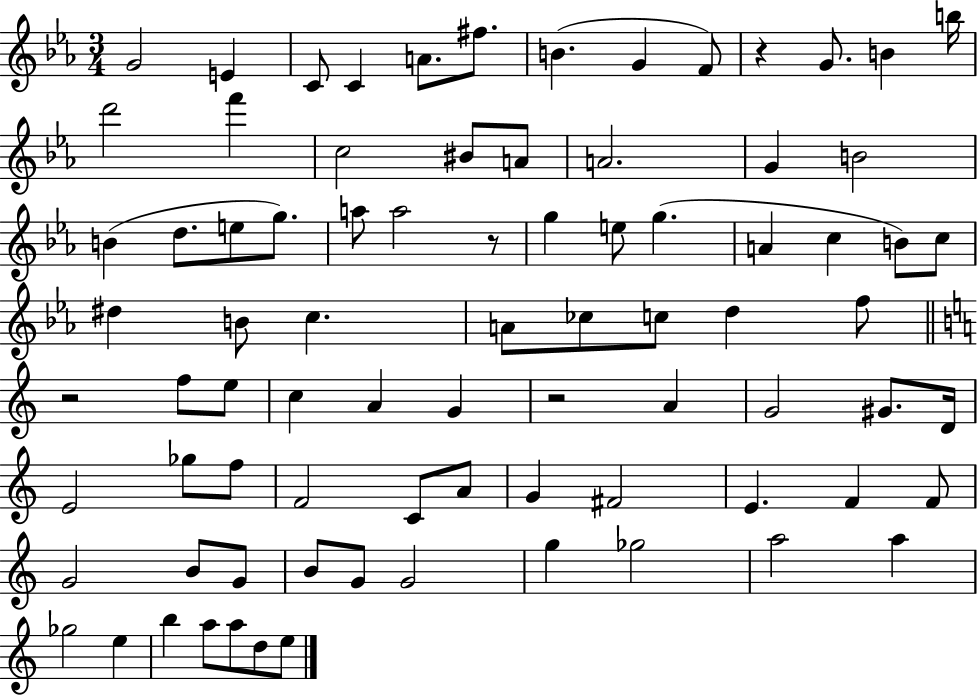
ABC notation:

X:1
T:
M:3/4
L:1/8
K:Eb
G4 =E2 | C C2 =A3/2 ^f3/2 | (=B3 G2 F) | z2 G3/2 =B2 =b/2 |
d'4 f'2 | c4 ^B =A | =A6 | G2 =B4 |
(=B2 d3/2 =e g3/2) | =a =a4 z | g2 =e (g3 | =A2 c2 =B) c |
^d2 =B c3 | =A _c =c d2 f ||
K:C
z4 f e | c2 A2 G2 | z4 A2 | G4 ^G3/2 D/2 |
E4 _g f | F4 C A | G2 ^F4 | E3 F2 F |
G4 B G | B G G4 | g2 _g4 | a4 a2 |
_g4 e2 | b2 a a d e |]